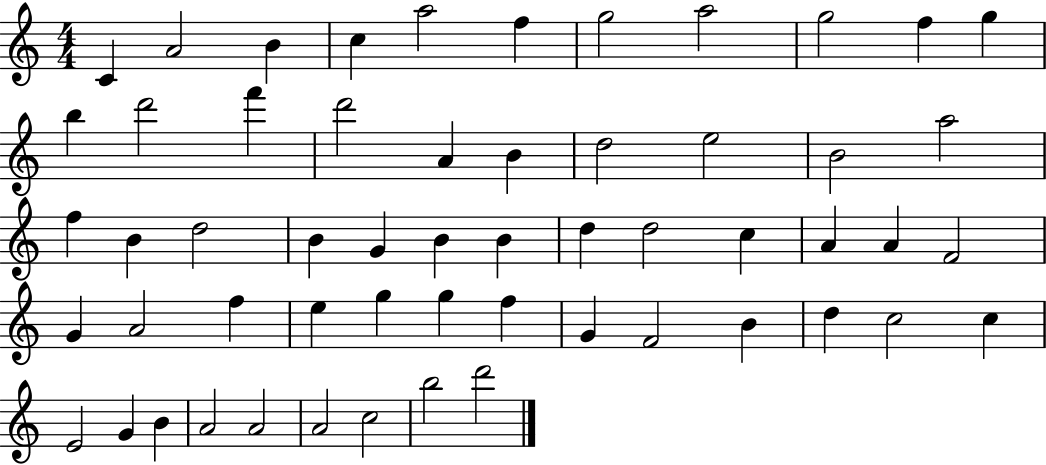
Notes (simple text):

C4/q A4/h B4/q C5/q A5/h F5/q G5/h A5/h G5/h F5/q G5/q B5/q D6/h F6/q D6/h A4/q B4/q D5/h E5/h B4/h A5/h F5/q B4/q D5/h B4/q G4/q B4/q B4/q D5/q D5/h C5/q A4/q A4/q F4/h G4/q A4/h F5/q E5/q G5/q G5/q F5/q G4/q F4/h B4/q D5/q C5/h C5/q E4/h G4/q B4/q A4/h A4/h A4/h C5/h B5/h D6/h